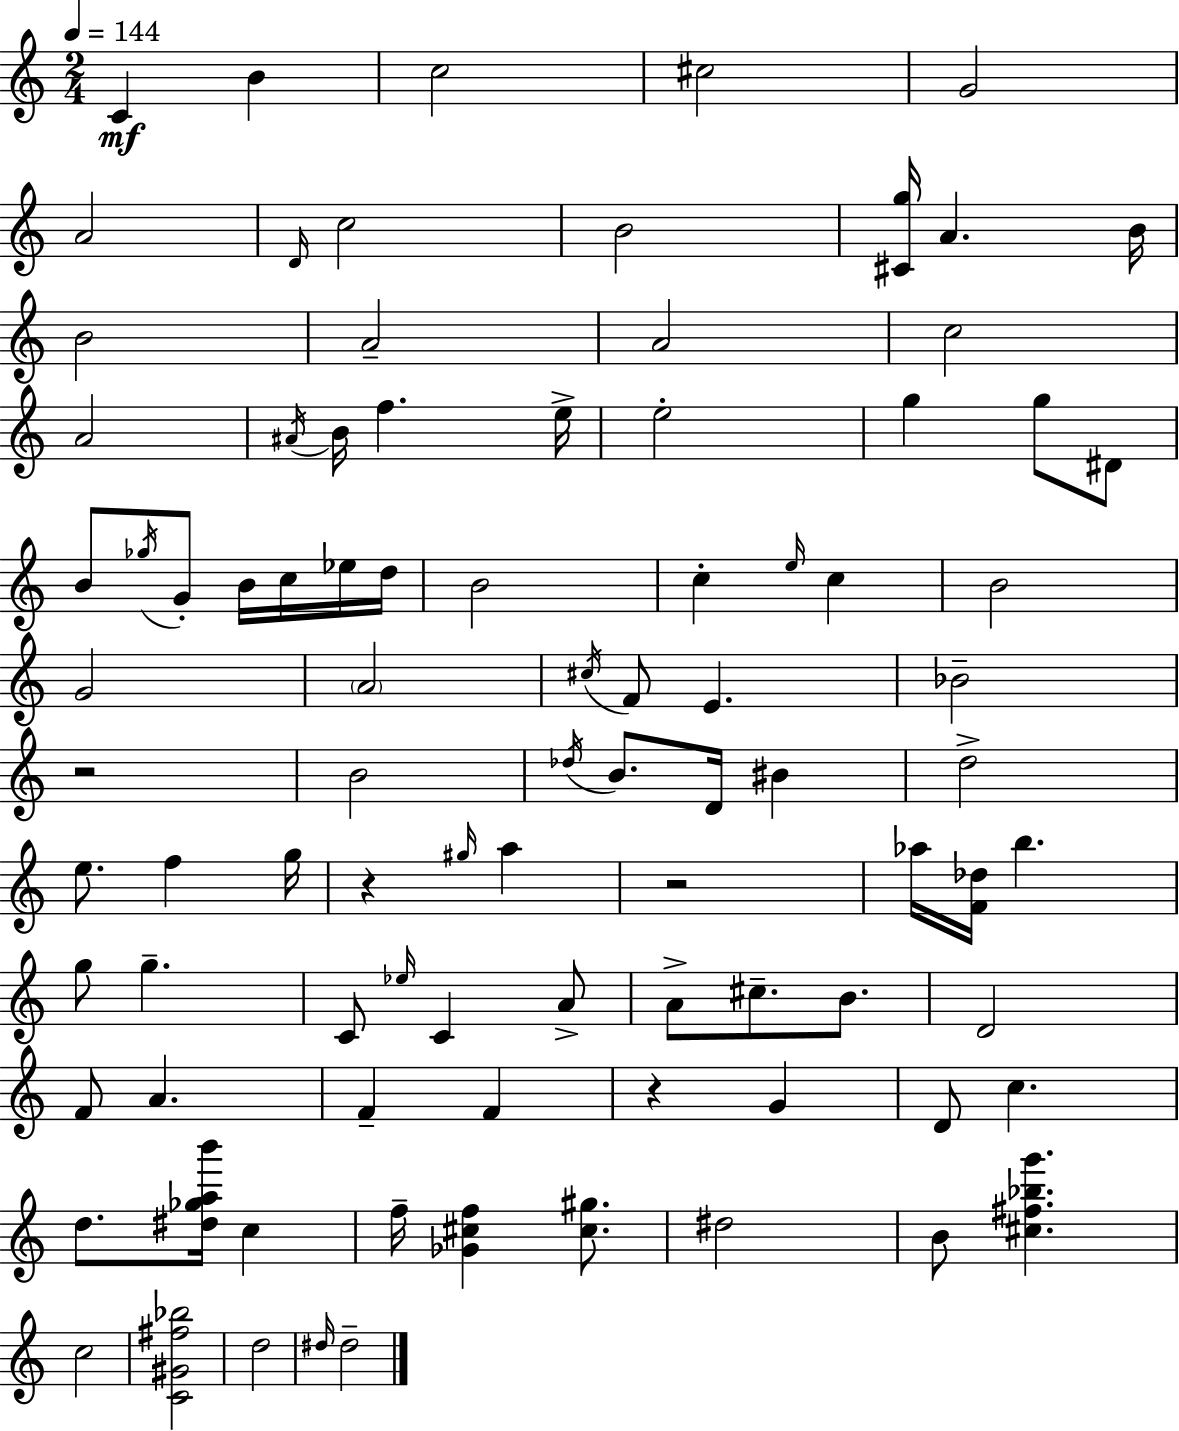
C4/q B4/q C5/h C#5/h G4/h A4/h {D4/s} C5/h B4/h [C#4,G5]/s A4/q. B4/s B4/h A4/h A4/h C5/h A4/h {A#4/s} B4/s F5/q. E5/s E5/h G5/q G5/e D#4/e B4/e {Gb5/s} G4/e B4/s C5/s Eb5/s D5/s B4/h C5/q {E5/s} C5/q B4/h G4/h A4/h {C#5/s} F4/e E4/q. Bb4/h R/h B4/h {Db5/s} B4/e. D4/s B#4/q D5/h E5/e. F5/q G5/s R/q {G#5/s} A5/q R/h Ab5/s [F4,Db5]/s B5/q. G5/e G5/q. C4/e {Eb5/s} C4/q A4/e A4/e C#5/e. B4/e. D4/h F4/e A4/q. F4/q F4/q R/q G4/q D4/e C5/q. D5/e. [D#5,Gb5,A5,B6]/s C5/q F5/s [Gb4,C#5,F5]/q [C#5,G#5]/e. D#5/h B4/e [C#5,F#5,Bb5,G6]/q. C5/h [C4,G#4,F#5,Bb5]/h D5/h {D#5/s} D#5/h